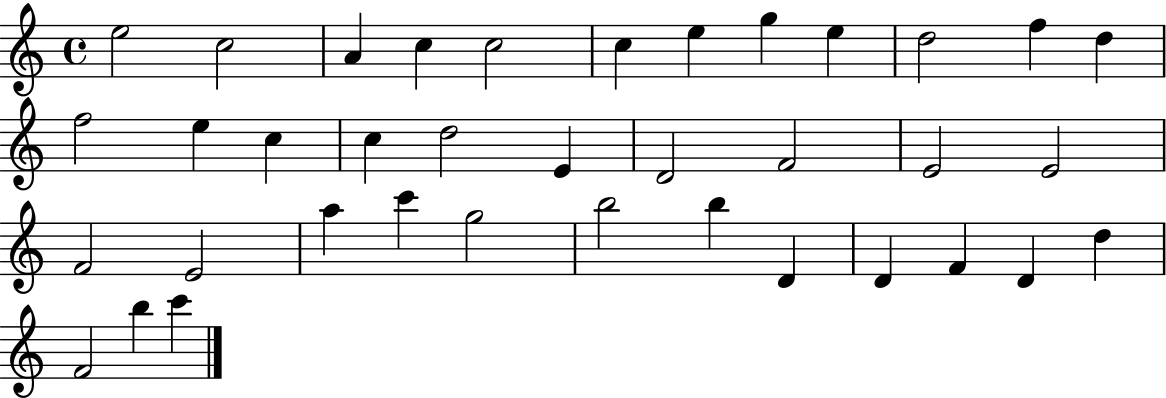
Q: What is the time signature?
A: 4/4